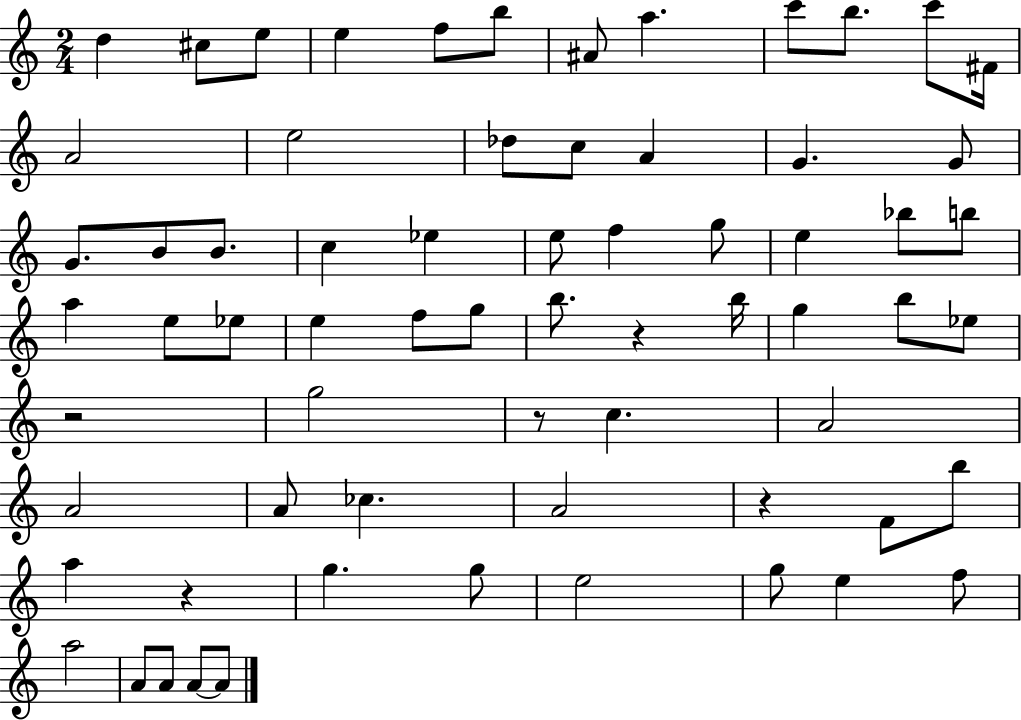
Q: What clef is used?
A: treble